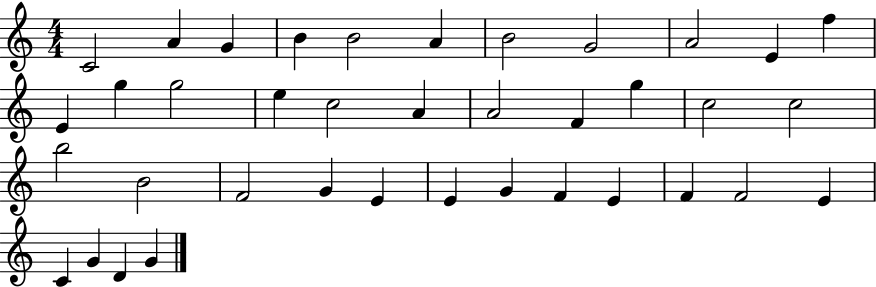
{
  \clef treble
  \numericTimeSignature
  \time 4/4
  \key c \major
  c'2 a'4 g'4 | b'4 b'2 a'4 | b'2 g'2 | a'2 e'4 f''4 | \break e'4 g''4 g''2 | e''4 c''2 a'4 | a'2 f'4 g''4 | c''2 c''2 | \break b''2 b'2 | f'2 g'4 e'4 | e'4 g'4 f'4 e'4 | f'4 f'2 e'4 | \break c'4 g'4 d'4 g'4 | \bar "|."
}